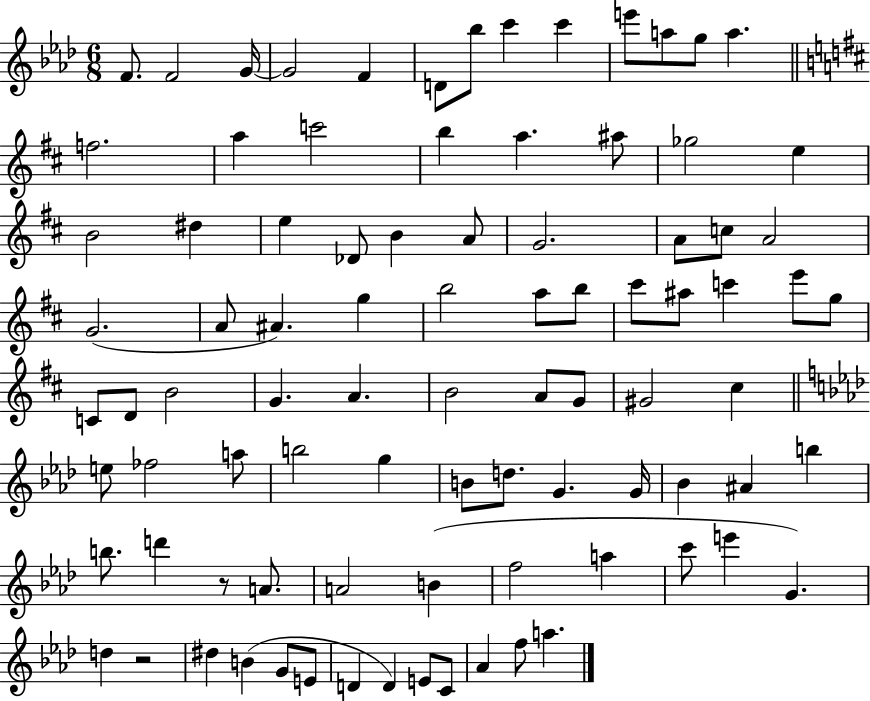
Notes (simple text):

F4/e. F4/h G4/s G4/h F4/q D4/e Bb5/e C6/q C6/q E6/e A5/e G5/e A5/q. F5/h. A5/q C6/h B5/q A5/q. A#5/e Gb5/h E5/q B4/h D#5/q E5/q Db4/e B4/q A4/e G4/h. A4/e C5/e A4/h G4/h. A4/e A#4/q. G5/q B5/h A5/e B5/e C#6/e A#5/e C6/q E6/e G5/e C4/e D4/e B4/h G4/q. A4/q. B4/h A4/e G4/e G#4/h C#5/q E5/e Fb5/h A5/e B5/h G5/q B4/e D5/e. G4/q. G4/s Bb4/q A#4/q B5/q B5/e. D6/q R/e A4/e. A4/h B4/q F5/h A5/q C6/e E6/q G4/q. D5/q R/h D#5/q B4/q G4/e E4/e D4/q D4/q E4/e C4/e Ab4/q F5/e A5/q.